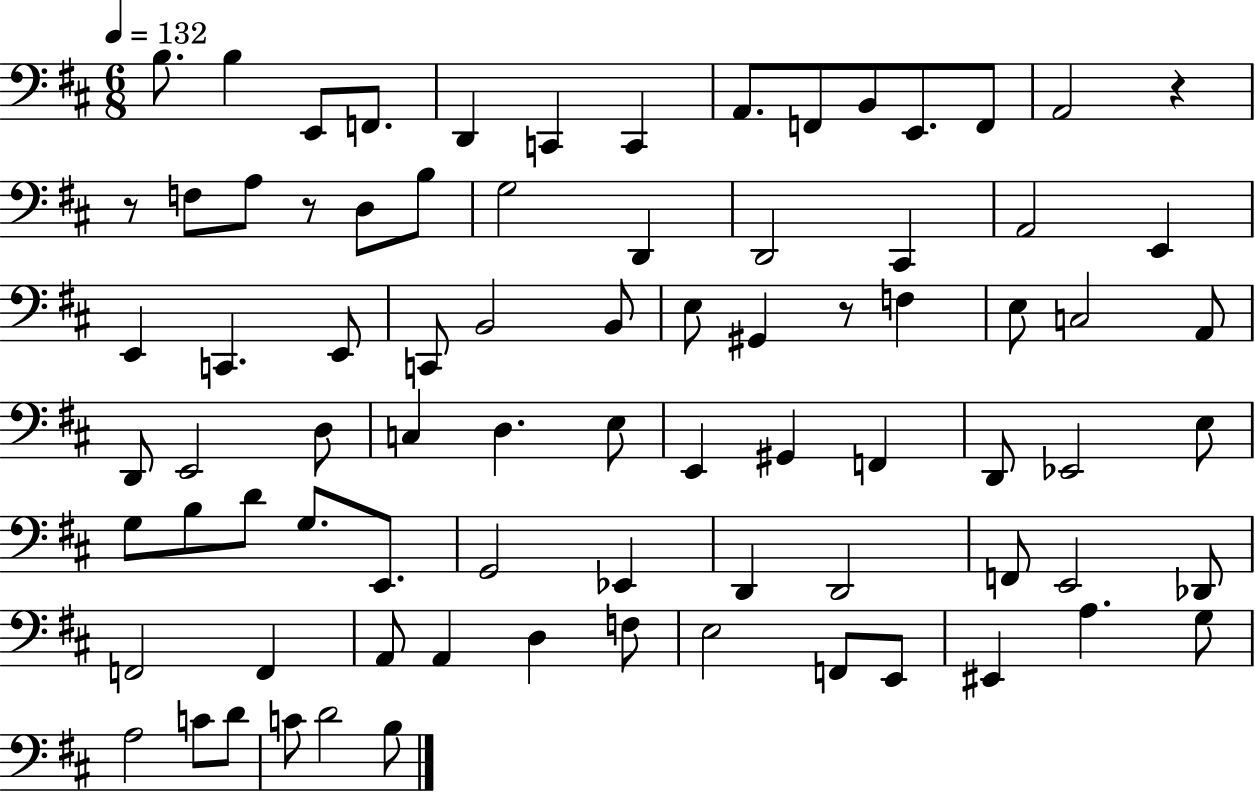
B3/e. B3/q E2/e F2/e. D2/q C2/q C2/q A2/e. F2/e B2/e E2/e. F2/e A2/h R/q R/e F3/e A3/e R/e D3/e B3/e G3/h D2/q D2/h C#2/q A2/h E2/q E2/q C2/q. E2/e C2/e B2/h B2/e E3/e G#2/q R/e F3/q E3/e C3/h A2/e D2/e E2/h D3/e C3/q D3/q. E3/e E2/q G#2/q F2/q D2/e Eb2/h E3/e G3/e B3/e D4/e G3/e. E2/e. G2/h Eb2/q D2/q D2/h F2/e E2/h Db2/e F2/h F2/q A2/e A2/q D3/q F3/e E3/h F2/e E2/e E#2/q A3/q. G3/e A3/h C4/e D4/e C4/e D4/h B3/e